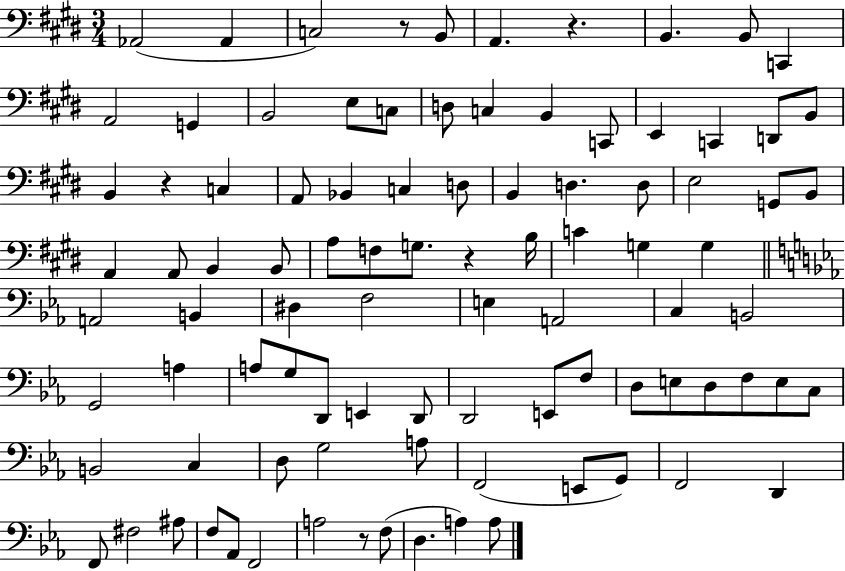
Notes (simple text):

Ab2/h Ab2/q C3/h R/e B2/e A2/q. R/q. B2/q. B2/e C2/q A2/h G2/q B2/h E3/e C3/e D3/e C3/q B2/q C2/e E2/q C2/q D2/e B2/e B2/q R/q C3/q A2/e Bb2/q C3/q D3/e B2/q D3/q. D3/e E3/h G2/e B2/e A2/q A2/e B2/q B2/e A3/e F3/e G3/e. R/q B3/s C4/q G3/q G3/q A2/h B2/q D#3/q F3/h E3/q A2/h C3/q B2/h G2/h A3/q A3/e G3/e D2/e E2/q D2/e D2/h E2/e F3/e D3/e E3/e D3/e F3/e E3/e C3/e B2/h C3/q D3/e G3/h A3/e F2/h E2/e G2/e F2/h D2/q F2/e F#3/h A#3/e F3/e Ab2/e F2/h A3/h R/e F3/e D3/q. A3/q A3/e